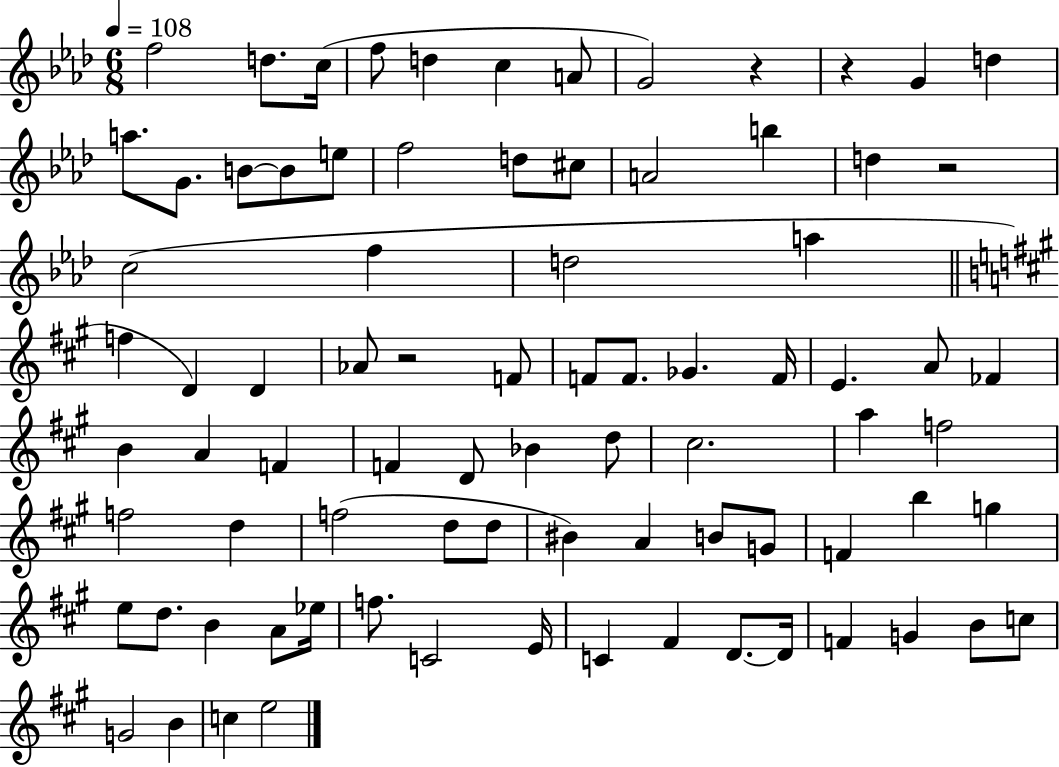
{
  \clef treble
  \numericTimeSignature
  \time 6/8
  \key aes \major
  \tempo 4 = 108
  f''2 d''8. c''16( | f''8 d''4 c''4 a'8 | g'2) r4 | r4 g'4 d''4 | \break a''8. g'8. b'8~ b'8 e''8 | f''2 d''8 cis''8 | a'2 b''4 | d''4 r2 | \break c''2( f''4 | d''2 a''4 | \bar "||" \break \key a \major f''4 d'4) d'4 | aes'8 r2 f'8 | f'8 f'8. ges'4. f'16 | e'4. a'8 fes'4 | \break b'4 a'4 f'4 | f'4 d'8 bes'4 d''8 | cis''2. | a''4 f''2 | \break f''2 d''4 | f''2( d''8 d''8 | bis'4) a'4 b'8 g'8 | f'4 b''4 g''4 | \break e''8 d''8. b'4 a'8 ees''16 | f''8. c'2 e'16 | c'4 fis'4 d'8.~ d'16 | f'4 g'4 b'8 c''8 | \break g'2 b'4 | c''4 e''2 | \bar "|."
}